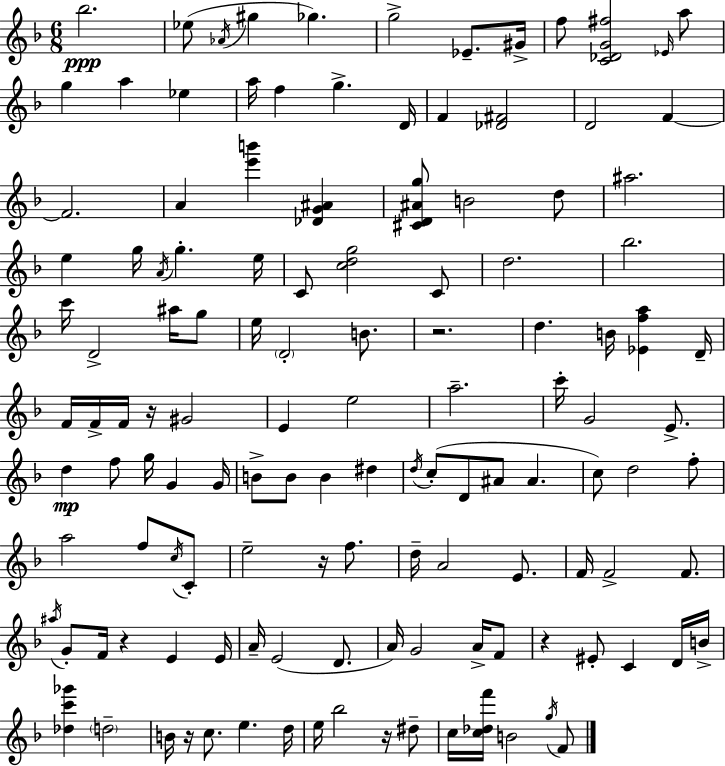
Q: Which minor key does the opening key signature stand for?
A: D minor